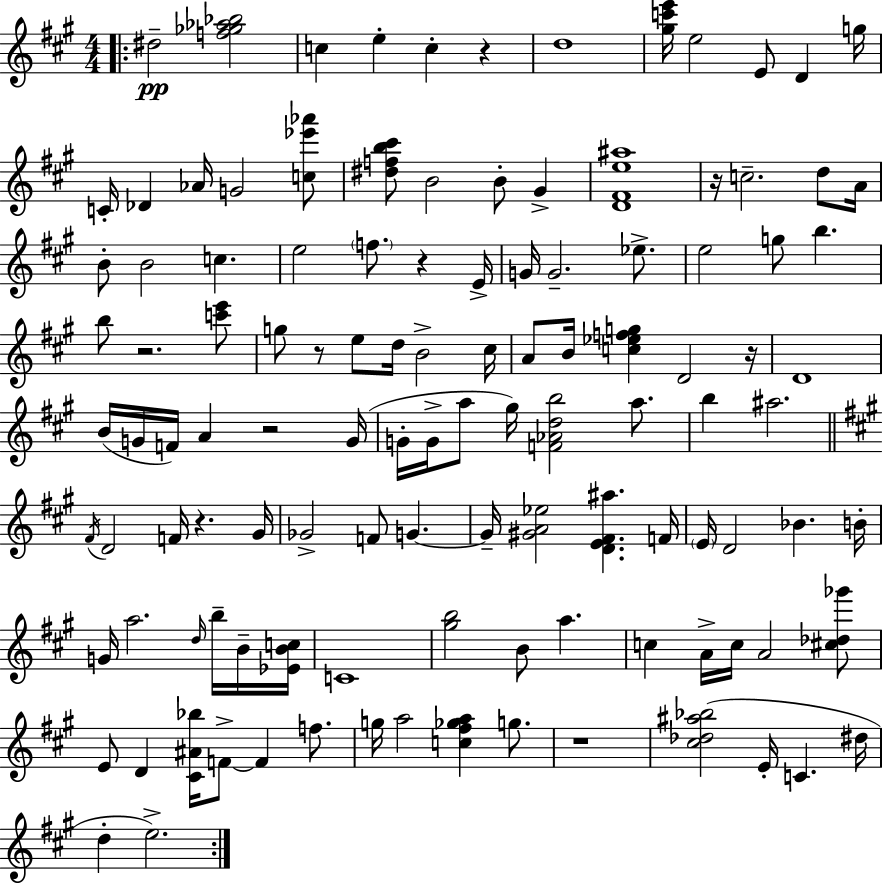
D#5/h [F5,Gb5,Ab5,Bb5]/h C5/q E5/q C5/q R/q D5/w [G#5,C6,E6]/s E5/h E4/e D4/q G5/s C4/s Db4/q Ab4/s G4/h [C5,Eb6,Ab6]/e [D#5,F5,B5,C#6]/e B4/h B4/e G#4/q [D4,F#4,E5,A#5]/w R/s C5/h. D5/e A4/s B4/e B4/h C5/q. E5/h F5/e. R/q E4/s G4/s G4/h. Eb5/e. E5/h G5/e B5/q. B5/e R/h. [C6,E6]/e G5/e R/e E5/e D5/s B4/h C#5/s A4/e B4/s [C5,Eb5,F5,G5]/q D4/h R/s D4/w B4/s G4/s F4/s A4/q R/h G4/s G4/s G4/s A5/e G#5/s [F4,Ab4,D5,B5]/h A5/e. B5/q A#5/h. {F#4/s} D4/h F4/s R/q. G#4/s Gb4/h F4/e G4/q. G4/s [G#4,A4,Eb5]/h [D4,E4,F#4,A#5]/q. F4/s E4/s D4/h Bb4/q. B4/s G4/s A5/h. {D5/s} B5/s B4/s [Eb4,B4,C5]/s C4/w [G#5,B5]/h B4/e A5/q. C5/q A4/s C5/s A4/h [C#5,Db5,Gb6]/e E4/e D4/q [C#4,A#4,Bb5]/s F4/e F4/q F5/e. G5/s A5/h [C5,F#5,Gb5,A5]/q G5/e. R/w [C#5,Db5,A#5,Bb5]/h E4/s C4/q. D#5/s D5/q E5/h.